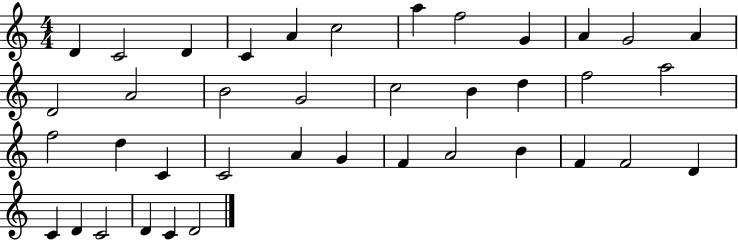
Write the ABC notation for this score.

X:1
T:
M:4/4
L:1/8
K:C
D2 C4 D2 | C2 A2 c4 | a2 f4 G2 | A2 G4 A2 |
D4 A4 | B4 G4 | c4 B2 d2 | f4 a4 |
f4 d2 C2 | C4 A2 G2 | F2 A4 B2 | F2 F4 D2 |
C2 D2 C4 | D2 C2 D4 |]